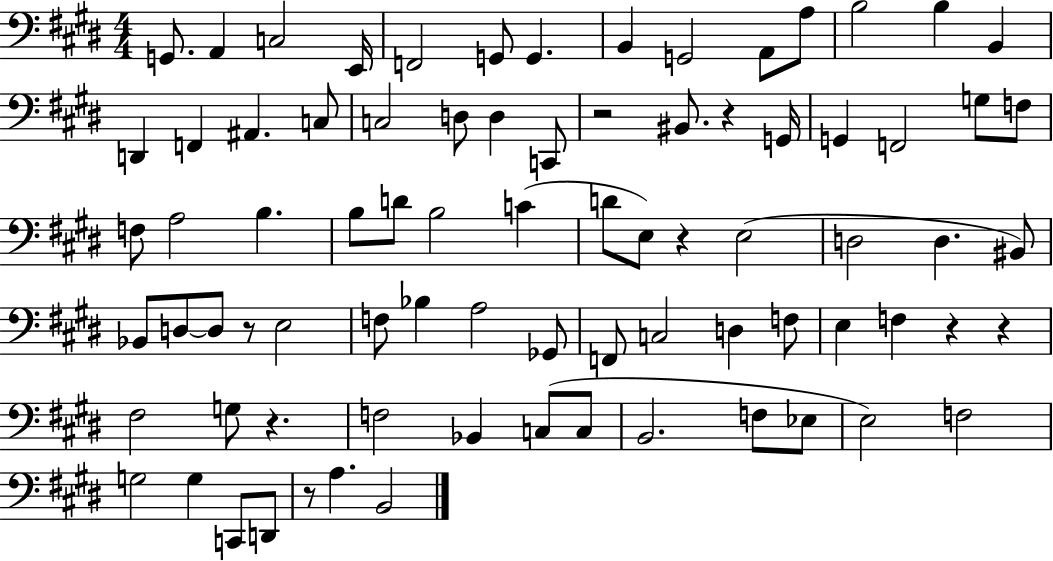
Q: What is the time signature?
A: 4/4